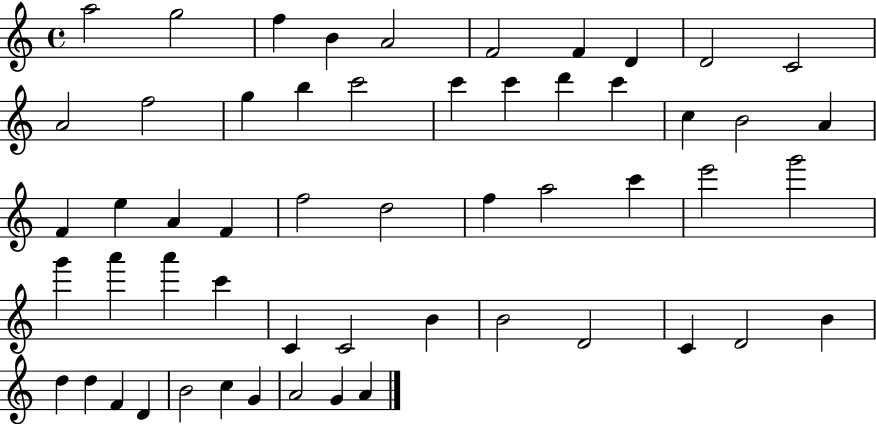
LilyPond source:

{
  \clef treble
  \time 4/4
  \defaultTimeSignature
  \key c \major
  a''2 g''2 | f''4 b'4 a'2 | f'2 f'4 d'4 | d'2 c'2 | \break a'2 f''2 | g''4 b''4 c'''2 | c'''4 c'''4 d'''4 c'''4 | c''4 b'2 a'4 | \break f'4 e''4 a'4 f'4 | f''2 d''2 | f''4 a''2 c'''4 | e'''2 g'''2 | \break g'''4 a'''4 a'''4 c'''4 | c'4 c'2 b'4 | b'2 d'2 | c'4 d'2 b'4 | \break d''4 d''4 f'4 d'4 | b'2 c''4 g'4 | a'2 g'4 a'4 | \bar "|."
}